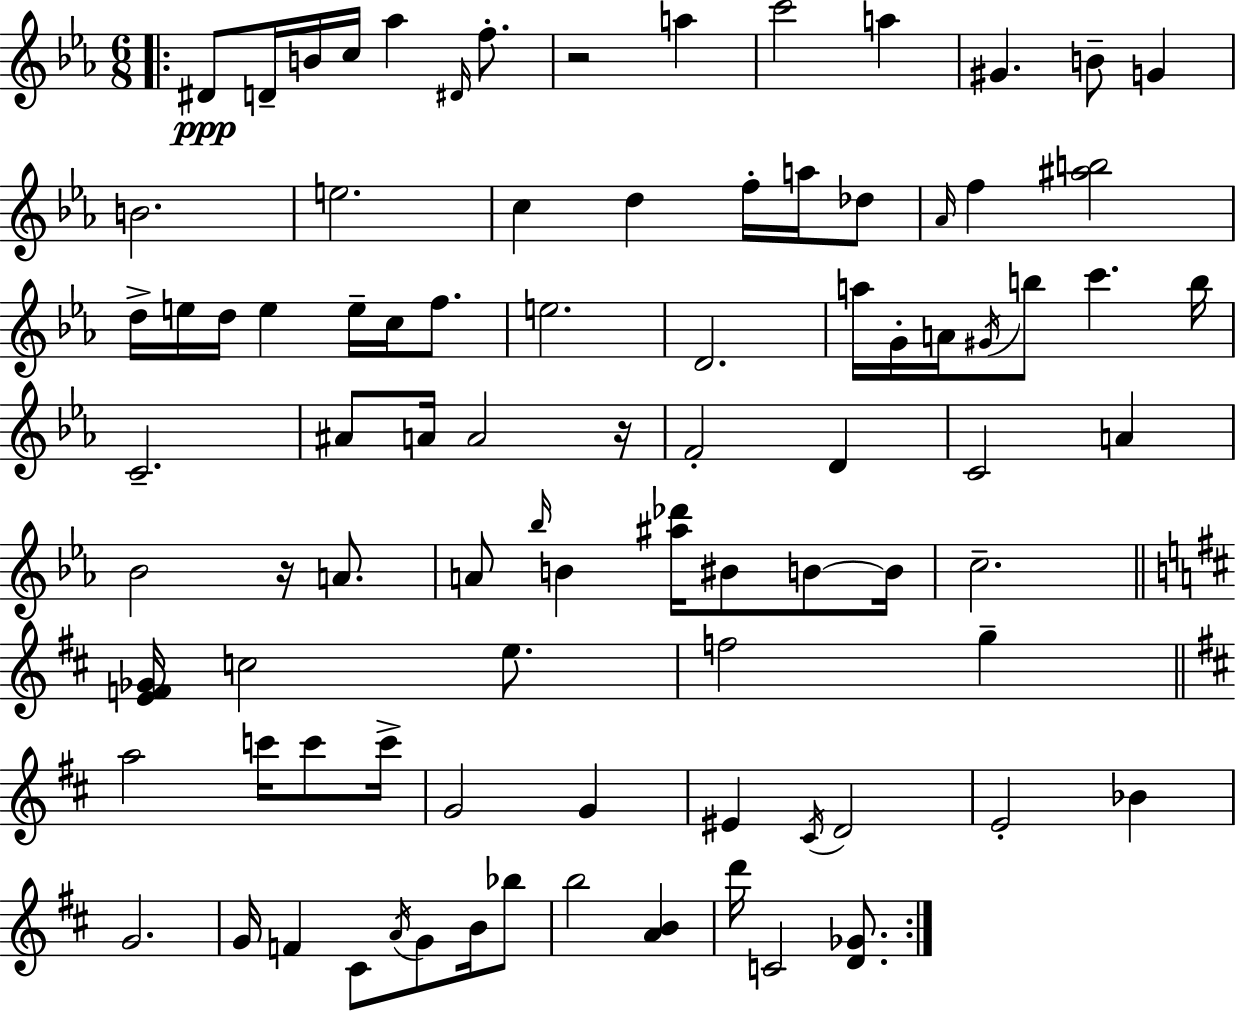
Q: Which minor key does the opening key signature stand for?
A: C minor